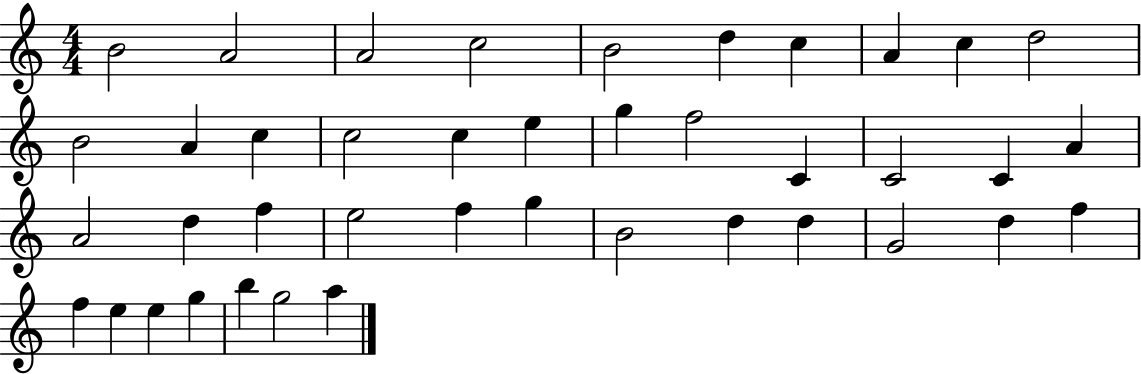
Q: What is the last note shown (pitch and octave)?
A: A5